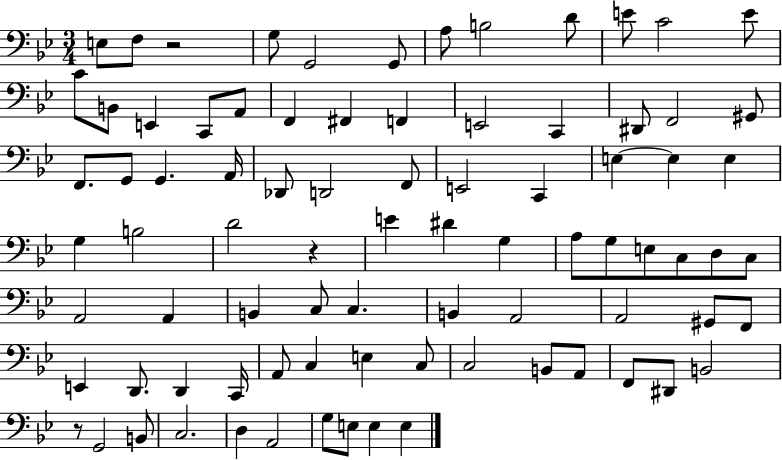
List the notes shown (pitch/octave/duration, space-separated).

E3/e F3/e R/h G3/e G2/h G2/e A3/e B3/h D4/e E4/e C4/h E4/e C4/e B2/e E2/q C2/e A2/e F2/q F#2/q F2/q E2/h C2/q D#2/e F2/h G#2/e F2/e. G2/e G2/q. A2/s Db2/e D2/h F2/e E2/h C2/q E3/q E3/q E3/q G3/q B3/h D4/h R/q E4/q D#4/q G3/q A3/e G3/e E3/e C3/e D3/e C3/e A2/h A2/q B2/q C3/e C3/q. B2/q A2/h A2/h G#2/e F2/e E2/q D2/e. D2/q C2/s A2/e C3/q E3/q C3/e C3/h B2/e A2/e F2/e D#2/e B2/h R/e G2/h B2/e C3/h. D3/q A2/h G3/e E3/e E3/q E3/q